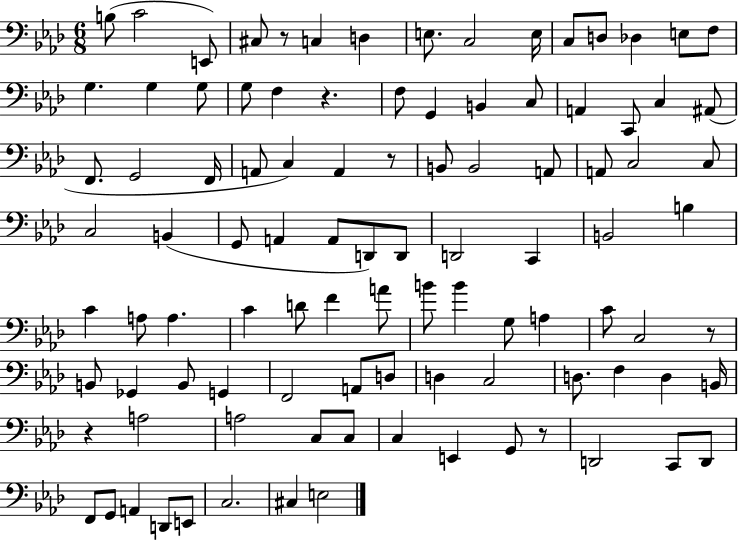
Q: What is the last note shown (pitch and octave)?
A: E3